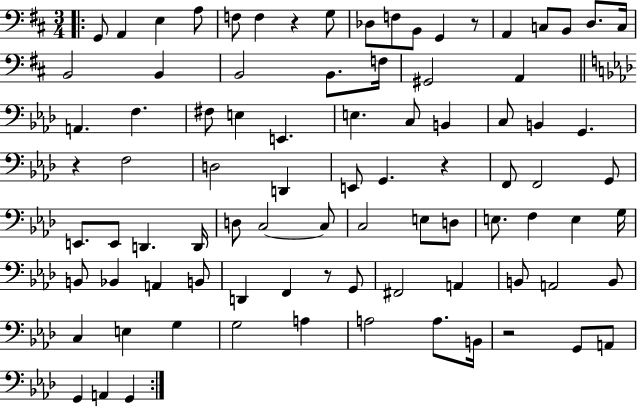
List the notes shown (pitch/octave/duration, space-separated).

G2/e A2/q E3/q A3/e F3/e F3/q R/q G3/e Db3/e F3/e B2/e G2/q R/e A2/q C3/e B2/e D3/e. C3/s B2/h B2/q B2/h B2/e. F3/s G#2/h A2/q A2/q. F3/q. F#3/e E3/q E2/q. E3/q. C3/e B2/q C3/e B2/q G2/q. R/q F3/h D3/h D2/q E2/e G2/q. R/q F2/e F2/h G2/e E2/e. E2/e D2/q. D2/s D3/e C3/h C3/e C3/h E3/e D3/e E3/e. F3/q E3/q G3/s B2/e Bb2/q A2/q B2/e D2/q F2/q R/e G2/e F#2/h A2/q B2/e A2/h B2/e C3/q E3/q G3/q G3/h A3/q A3/h A3/e. B2/s R/h G2/e A2/e G2/q A2/q G2/q